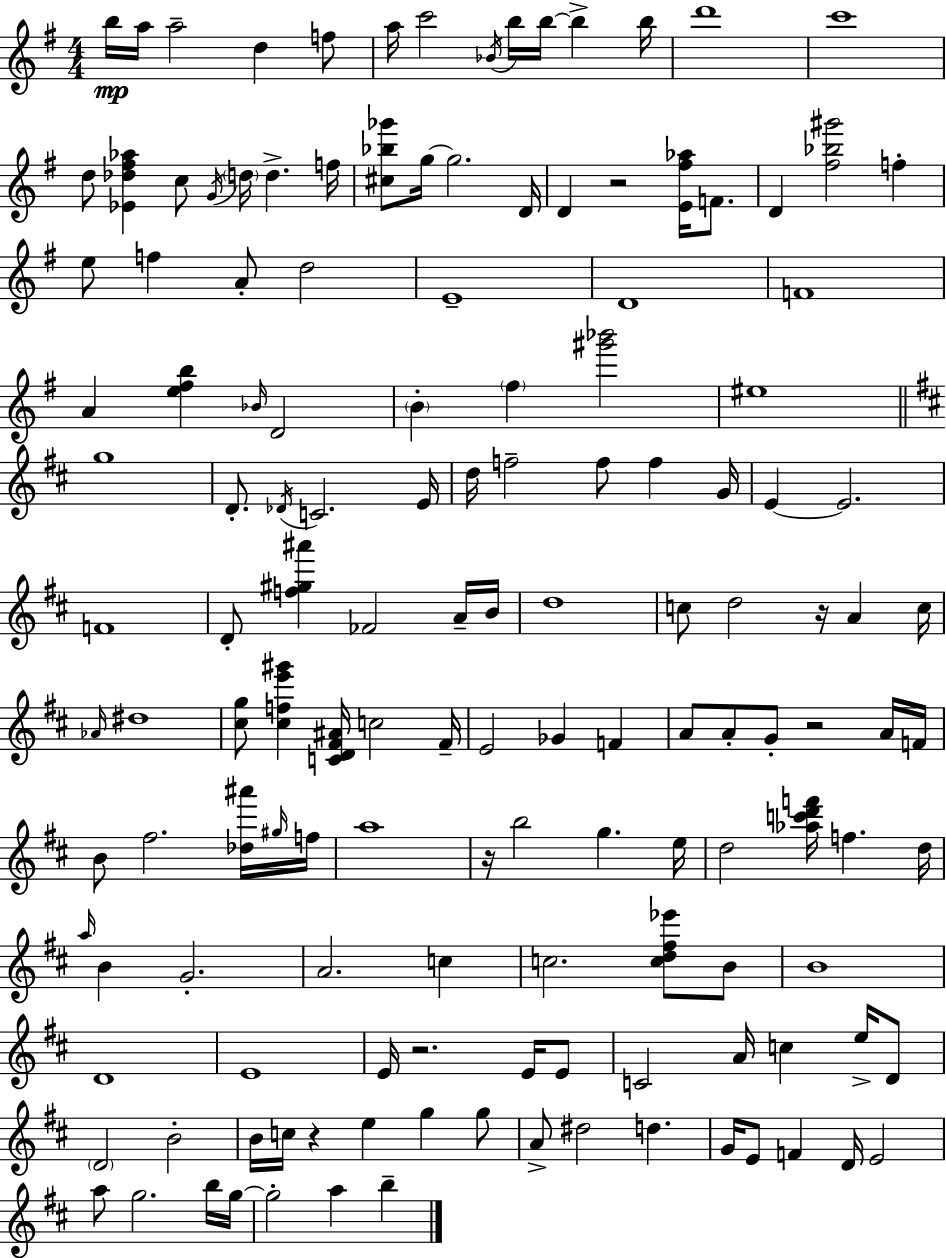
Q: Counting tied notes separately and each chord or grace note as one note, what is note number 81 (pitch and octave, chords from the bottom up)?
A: A4